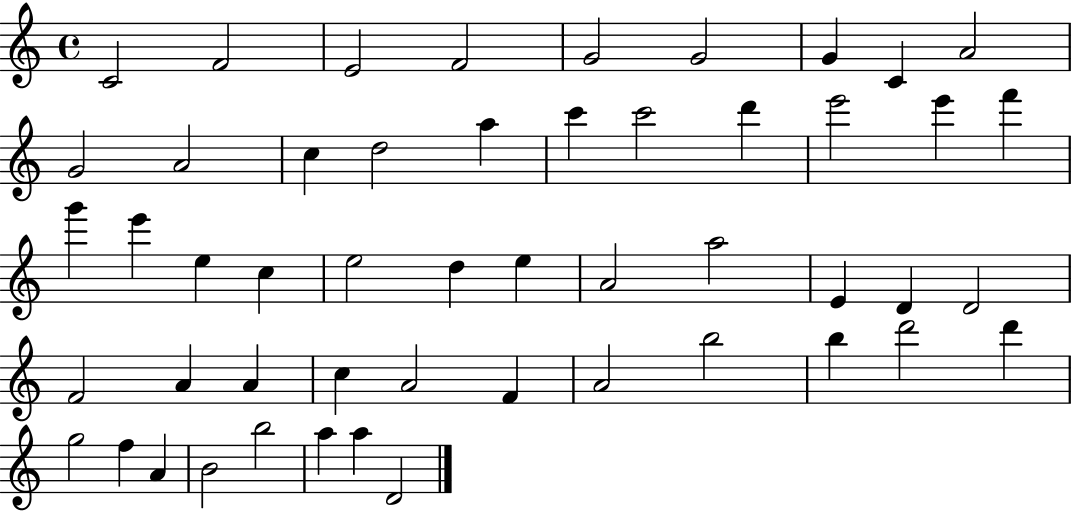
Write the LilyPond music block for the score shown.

{
  \clef treble
  \time 4/4
  \defaultTimeSignature
  \key c \major
  c'2 f'2 | e'2 f'2 | g'2 g'2 | g'4 c'4 a'2 | \break g'2 a'2 | c''4 d''2 a''4 | c'''4 c'''2 d'''4 | e'''2 e'''4 f'''4 | \break g'''4 e'''4 e''4 c''4 | e''2 d''4 e''4 | a'2 a''2 | e'4 d'4 d'2 | \break f'2 a'4 a'4 | c''4 a'2 f'4 | a'2 b''2 | b''4 d'''2 d'''4 | \break g''2 f''4 a'4 | b'2 b''2 | a''4 a''4 d'2 | \bar "|."
}